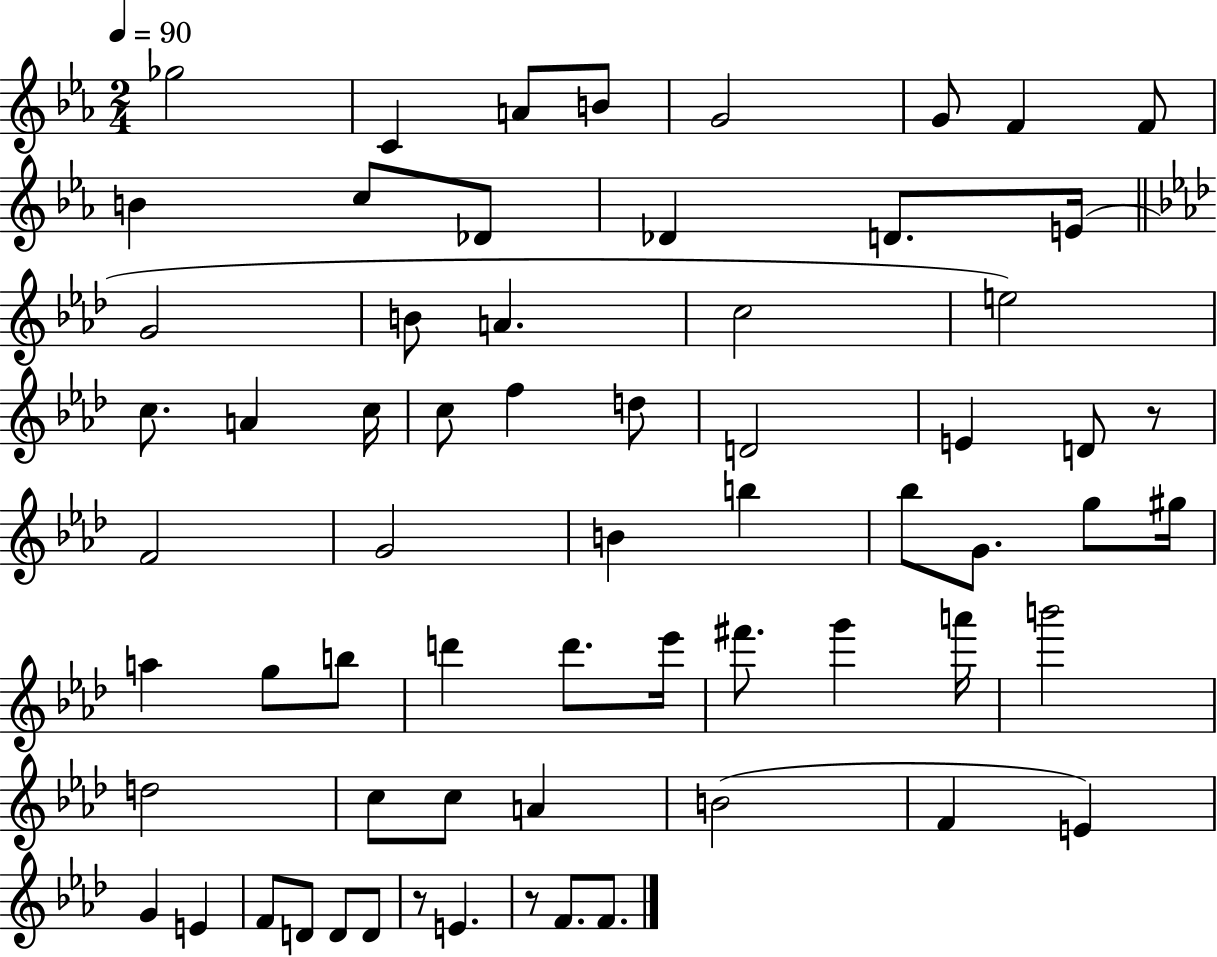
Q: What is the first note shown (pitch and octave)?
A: Gb5